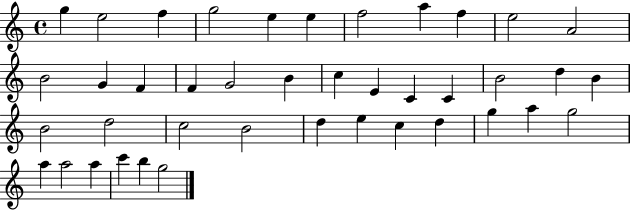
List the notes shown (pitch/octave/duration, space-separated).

G5/q E5/h F5/q G5/h E5/q E5/q F5/h A5/q F5/q E5/h A4/h B4/h G4/q F4/q F4/q G4/h B4/q C5/q E4/q C4/q C4/q B4/h D5/q B4/q B4/h D5/h C5/h B4/h D5/q E5/q C5/q D5/q G5/q A5/q G5/h A5/q A5/h A5/q C6/q B5/q G5/h